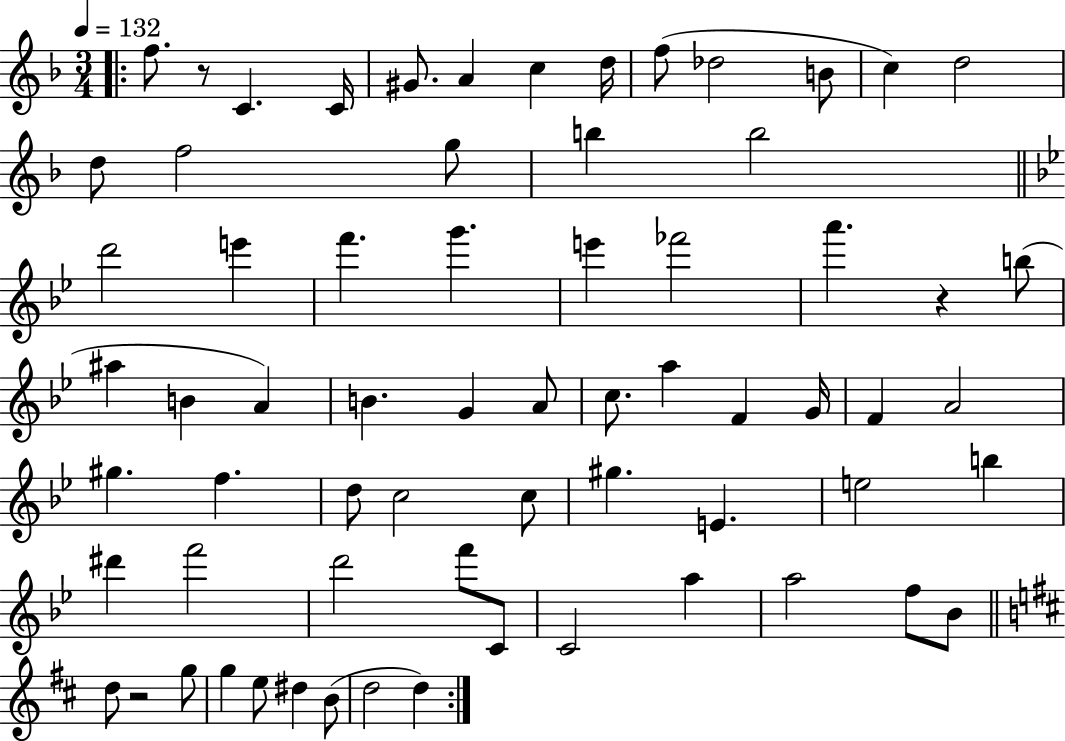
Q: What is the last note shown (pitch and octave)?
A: D5